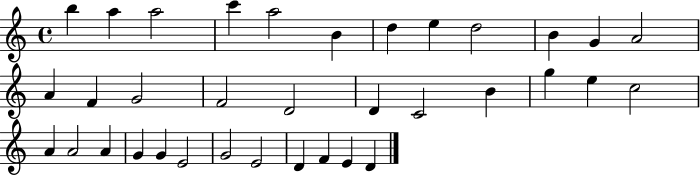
{
  \clef treble
  \time 4/4
  \defaultTimeSignature
  \key c \major
  b''4 a''4 a''2 | c'''4 a''2 b'4 | d''4 e''4 d''2 | b'4 g'4 a'2 | \break a'4 f'4 g'2 | f'2 d'2 | d'4 c'2 b'4 | g''4 e''4 c''2 | \break a'4 a'2 a'4 | g'4 g'4 e'2 | g'2 e'2 | d'4 f'4 e'4 d'4 | \break \bar "|."
}